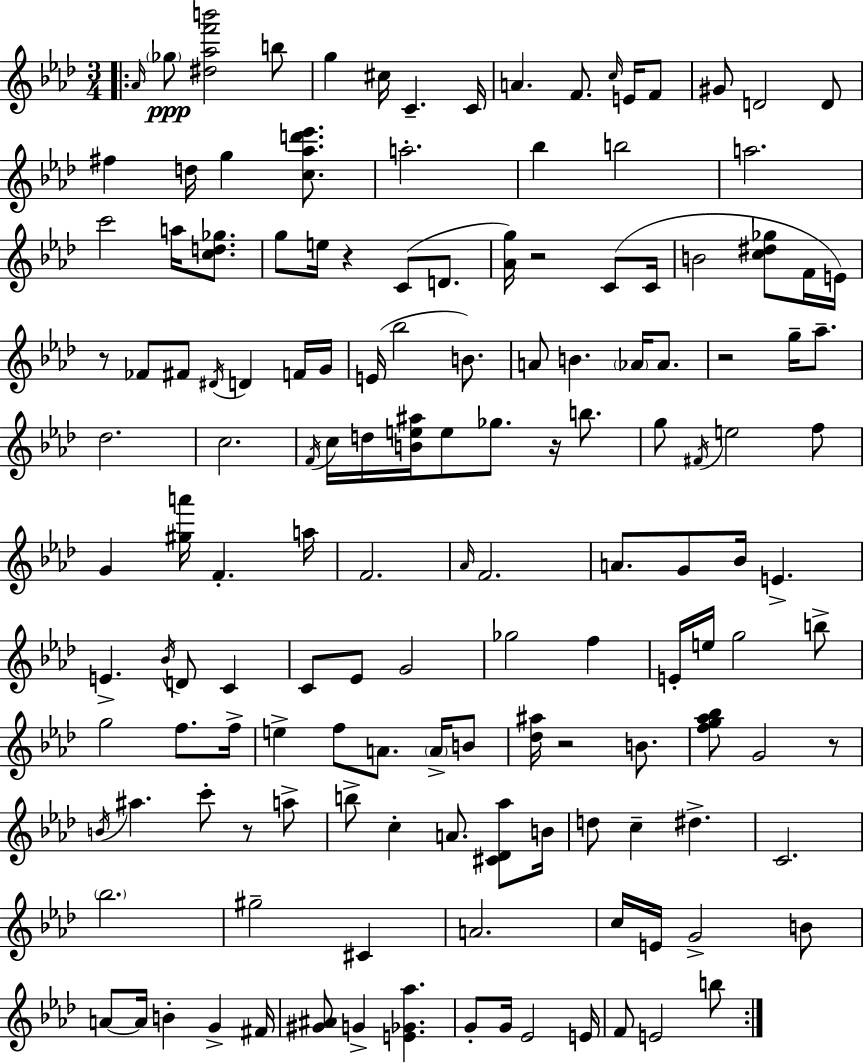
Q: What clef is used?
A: treble